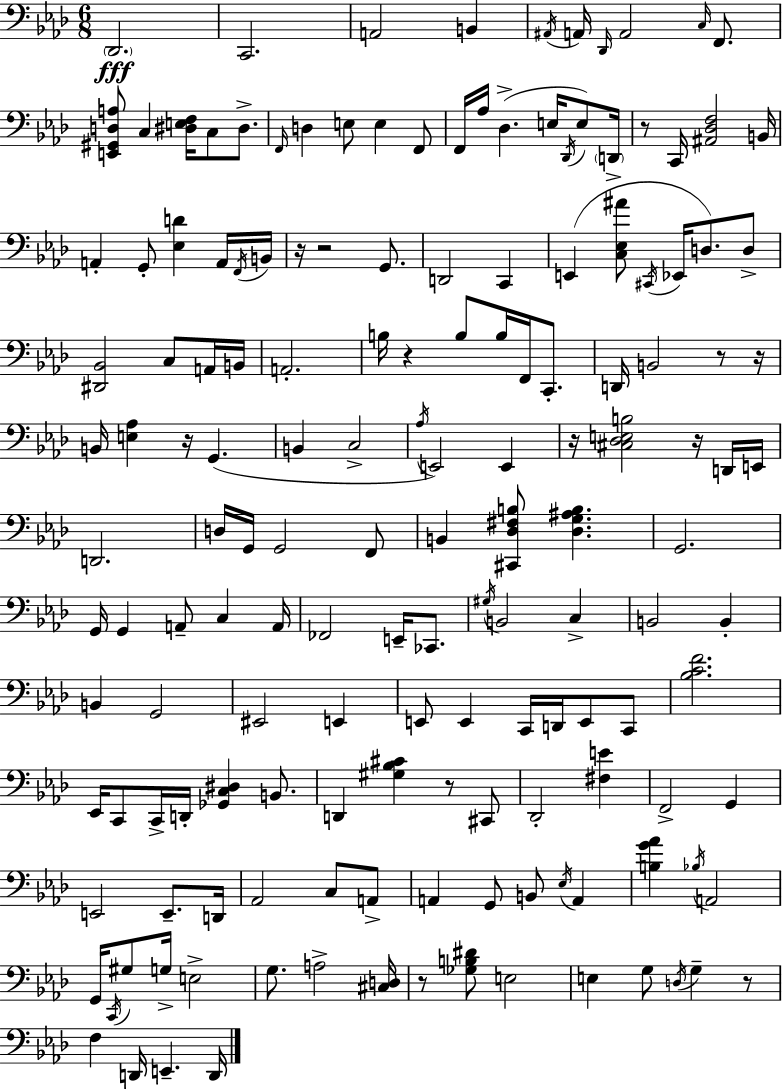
X:1
T:
M:6/8
L:1/8
K:Fm clef=bass
!fff!D,,6 | C,,6 | =A,,4 =B,,2 | {/^A,,/2} =A,,/2 {D,,/2} =A,,4 {C,/2} F,,3/2 |
[=E,,^G,,=D,=A,] C,2 [^D,=E,F,]/2 C, !accent!^D,3/2 | {F,,/2} =D,2 =E, =E,2 F,, | F,,/2 A,/2 (!accent!D,3 =E,/2 {/D,,/2} =E,) !accent!=D,,/2 | z C,,/2 [^A,,D,F,]4 =B,,/2 |
.=A,,2 .G,, [E,=D]2 =A,,/2 {/F,,/2} =B,,/2 | z/2 z4 G,,3/2 | =D,,4 C,,2 | (=E,,2 [C,_E,^A] {/^C,,/2} _E,,/2 =D,3/2) !accent!=D, |
[^D,,B,,]4 C, =A,,/2 =B,,/2 | .=A,,6 | =B,/2 z2 =B, =B,/2 F,,/2 .C,,3/2 | =D,,/2 =B,,4 z z/2 |
=B,,/2 [=E,A,]2 z/2 (G,,3 | =B,,2 !accent!C,4 | {/A,/2} =E,,4) =E,,2 | z/2 [^C,D,=E,=B,]4 z/2 =D,,/2 =E,,/2 |
=D,,6 | =D,/2 G,,/2 G,,4 F,, | =B,,2 [^C,,D,^F,=B,] [D,G,^A,=B,]3 | G,,6 |
G,,/2 G,,2 !tenuto!=A,, C,2 =A,,/2 | _F,,4 !tenuto!=E,,/2 _C,,3/2 | {/^G,/2} =B,,4 !accent!C,2 | =B,,4 .=B,,2 |
=B,,2 G,,4 | ^E,,4 =E,,2 | =E,, =E,,2 C,,/2 =D,,/2 =E,, C,, | [B,CF]6 |
E,,/2 C,, !accent!C,,/2 .=D,,/2 [_G,,C,^D,]2 =B,,3/2 | =D,,2 [^G,B,^C]2 z ^C,, | .D,,4 [^F,=E]2 | !accent!F,,4 G,,2 |
=E,,4 !tenuto!=E,,3/2 =D,,/2 | A,,4 C, !accent!=A,, | =A,,2 G,, =B,, {/E,/2} =A,,2 | [=B,GA]2 {/_B,/2} =A,,4 |
G,,/2 {/C,,/2} ^G, !accent!=G,/2 !accent!=E,4 | G,3/2 !accent!=A,4 [^C,=D,]/2 | z [_G,=B,^D] =E,4 | =E,2 G, {/=D,/2} !tenuto!G,2 z |
F,2 =D,,/2 !tenuto!=E,,3 =D,,/2 |]